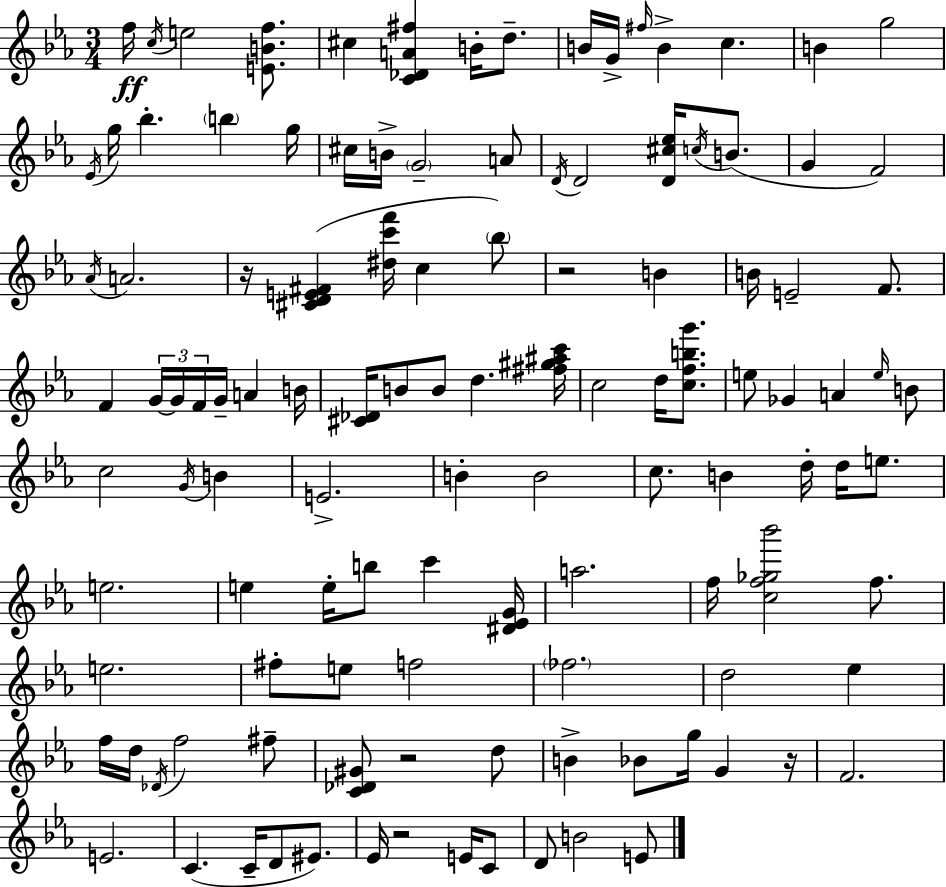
{
  \clef treble
  \numericTimeSignature
  \time 3/4
  \key c \minor
  f''16\ff \acciaccatura { c''16 } e''2 <e' b' f''>8. | cis''4 <c' des' a' fis''>4 b'16-. d''8.-- | b'16 g'16-> \grace { fis''16 } b'4-> c''4. | b'4 g''2 | \break \acciaccatura { ees'16 } g''16 bes''4.-. \parenthesize b''4 g''16 | cis''16 b'16-> \parenthesize g'2-- a'8 | \acciaccatura { d'16 } d'2 <d' cis'' ees''>16 \acciaccatura { c''16 } b'8.( | g'4 f'2) | \break \acciaccatura { aes'16 } a'2. | r16 <cis' d' e' fis'>4( <dis'' c''' f'''>16 c''4 \parenthesize bes''8) | r2 b'4 | b'16 e'2-- f'8. | \break f'4 \tuplet 3/2 { g'16~ g'16 f'16 } g'16-- a'4 b'16 | <cis' des'>16 b'8 b'8 d''4. <fis'' gis'' ais'' c'''>16 | c''2 d''16 <c'' f'' b'' g'''>8. | e''8 ges'4 a'4 \grace { e''16 } b'8 | \break c''2 \acciaccatura { g'16 } b'4 | e'2.-> | b'4-. b'2 | c''8. b'4 d''16-. d''16 e''8. | \break e''2. | e''4 e''16-. b''8 c'''4 <dis' ees' g'>16 | a''2. | f''16 <c'' f'' ges'' bes'''>2 f''8. | \break e''2. | fis''8-. e''8 f''2 | \parenthesize fes''2. | d''2 ees''4 | \break f''16 d''16 \acciaccatura { des'16 } f''2 fis''8-- | <c' des' gis'>8 r2 d''8 | b'4-> bes'8 g''16 g'4 r16 | f'2. | \break e'2. | c'4.( c'16-- d'8 eis'8.) | ees'16 r2 e'16 c'8 | d'8 b'2 e'8 | \break \bar "|."
}